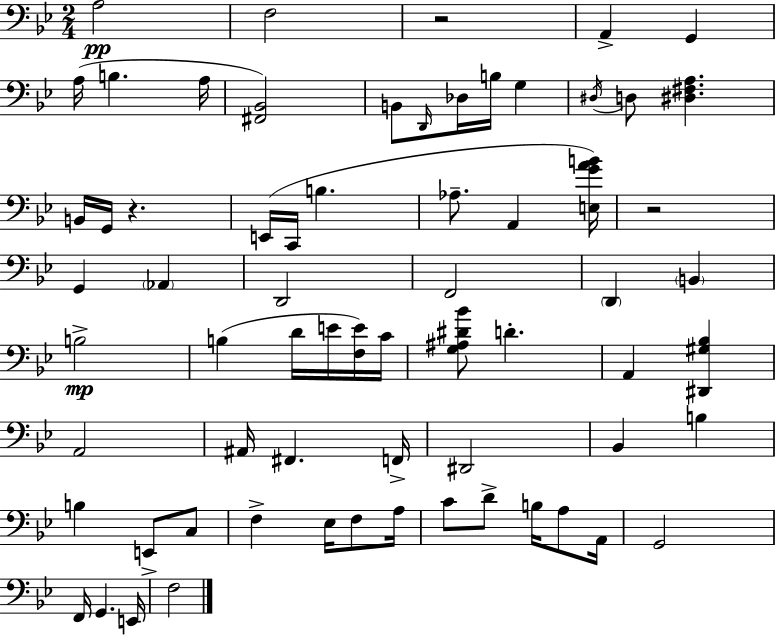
A3/h F3/h R/h A2/q G2/q A3/s B3/q. A3/s [F#2,Bb2]/h B2/e {D2/s} Db3/s B3/s G3/q {D#3/s} D3/e [D#3,F#3,A3]/q. B2/s G2/s R/q. E2/s C2/s B3/q. Ab3/e. A2/q [E3,G4,A4,B4]/s R/h G2/q Ab2/q D2/h F2/h D2/q B2/q B3/h B3/q D4/s E4/s [F3,E4]/s C4/s [G3,A#3,D#4,Bb4]/e D4/q. A2/q [D#2,G#3,Bb3]/q A2/h A#2/s F#2/q. F2/s D#2/h Bb2/q B3/q B3/q E2/e C3/e F3/q Eb3/s F3/e A3/s C4/e D4/e B3/s A3/e A2/s G2/h F2/s G2/q. E2/s F3/h